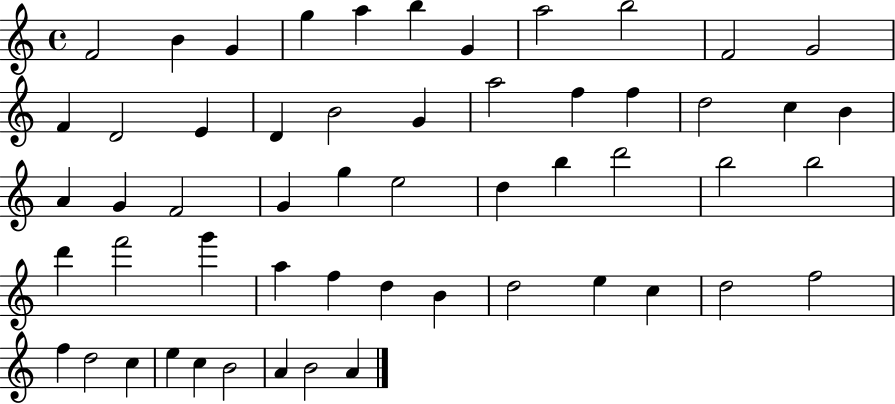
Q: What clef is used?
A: treble